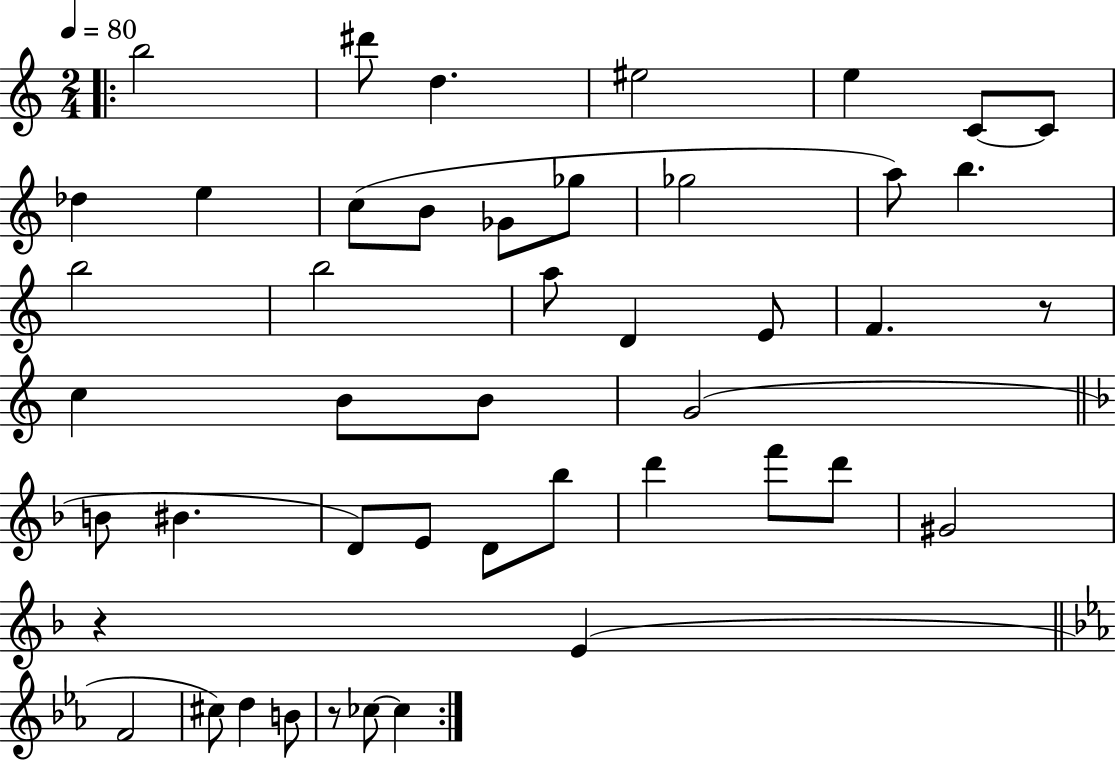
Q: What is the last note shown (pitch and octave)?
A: Cb5